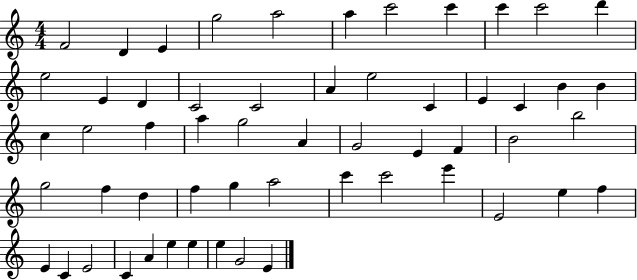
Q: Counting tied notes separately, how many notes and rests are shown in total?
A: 56